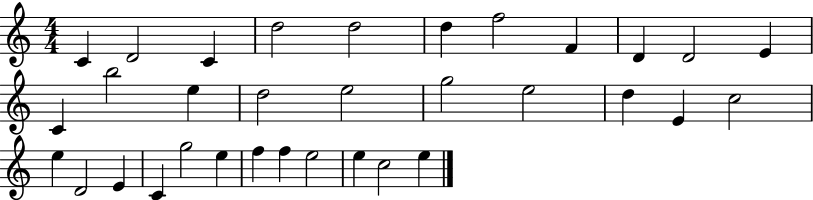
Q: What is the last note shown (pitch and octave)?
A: E5